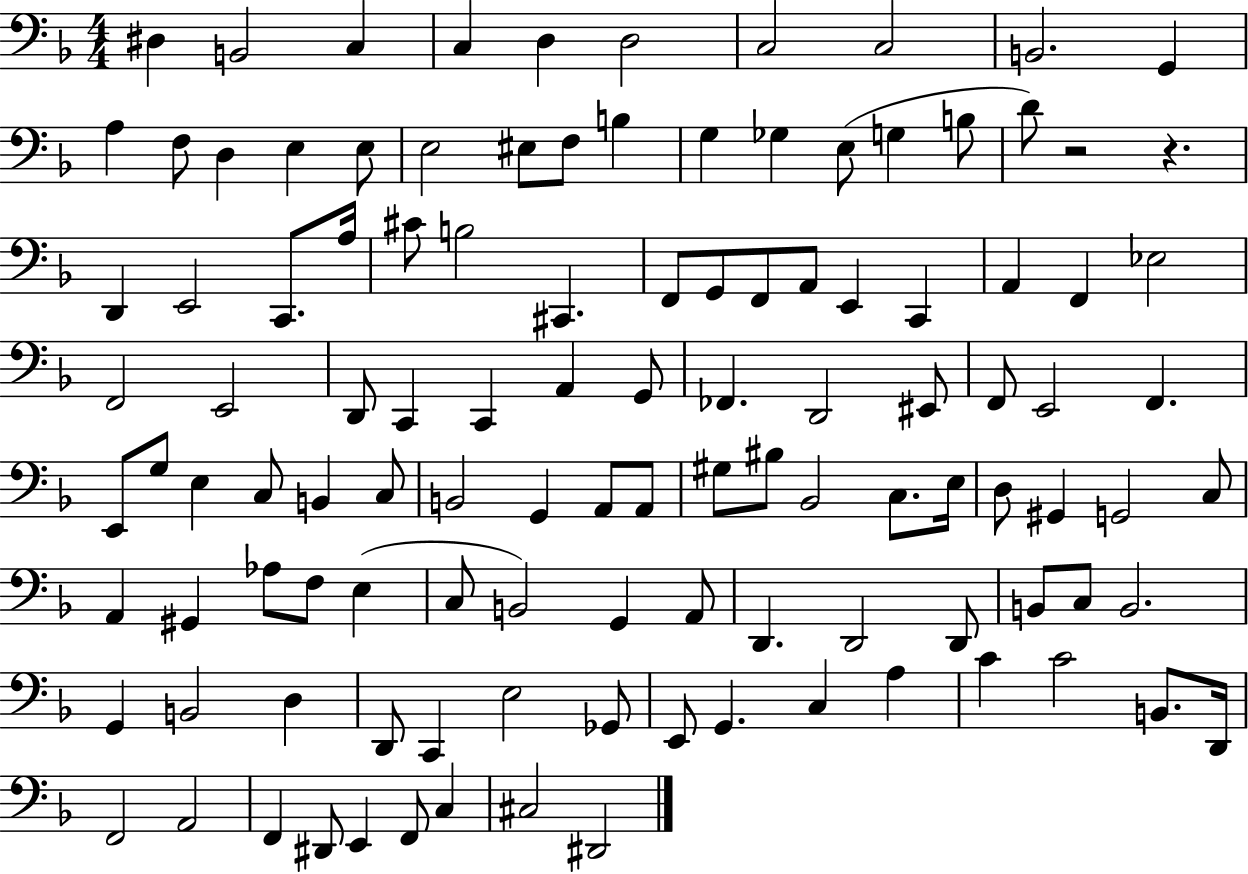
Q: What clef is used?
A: bass